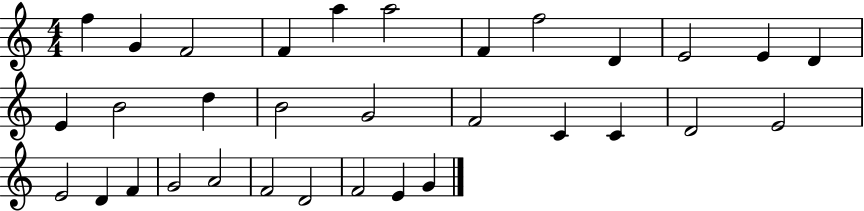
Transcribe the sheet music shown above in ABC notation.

X:1
T:
M:4/4
L:1/8
K:C
f2 G2 F4 | F2 a2 a4 | F2 f4 D2 | E4 E2 D2 |
E2 B4 d2 | B4 G4 | F4 C2 C2 | D4 E4 |
E4 D2 F2 | G4 A4 | F4 D4 | F4 E2 G2 |]